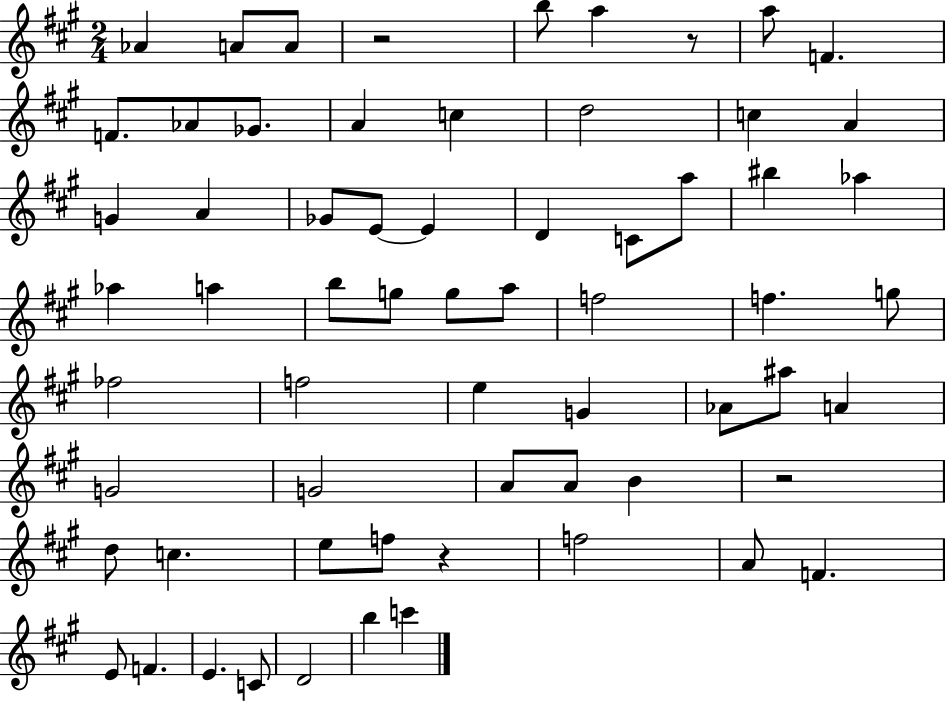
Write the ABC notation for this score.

X:1
T:
M:2/4
L:1/8
K:A
_A2 =A =A | z4 | b a2 z | a =F3 |
=F3/2 _A _G3/2 | A2 =c2 | d4 | =c2 A2 |
=G2 A2 | _G E- E2 | D2 =C a | ^b2 _a2 |
_a2 =a2 | b =g =g a | =f4 | =f3 =g |
_f4 | =f4 | e2 =G2 | _A ^a =A2 |
=G4 | =G4 | A A B2 | z4 |
d =c3 | e =f z2 | =f4 | A =F3 |
E =F3 | E3 =C | D4 | b2 =c'2 |]